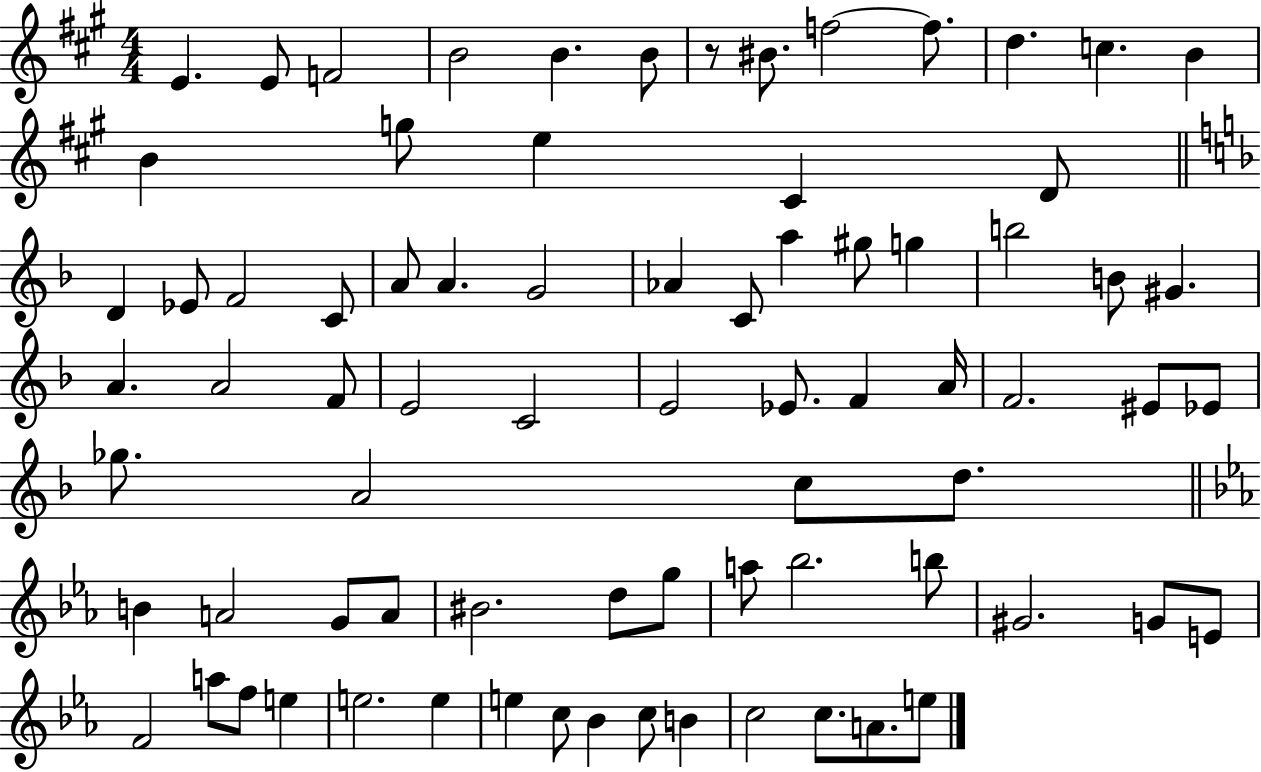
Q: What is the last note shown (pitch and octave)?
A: E5